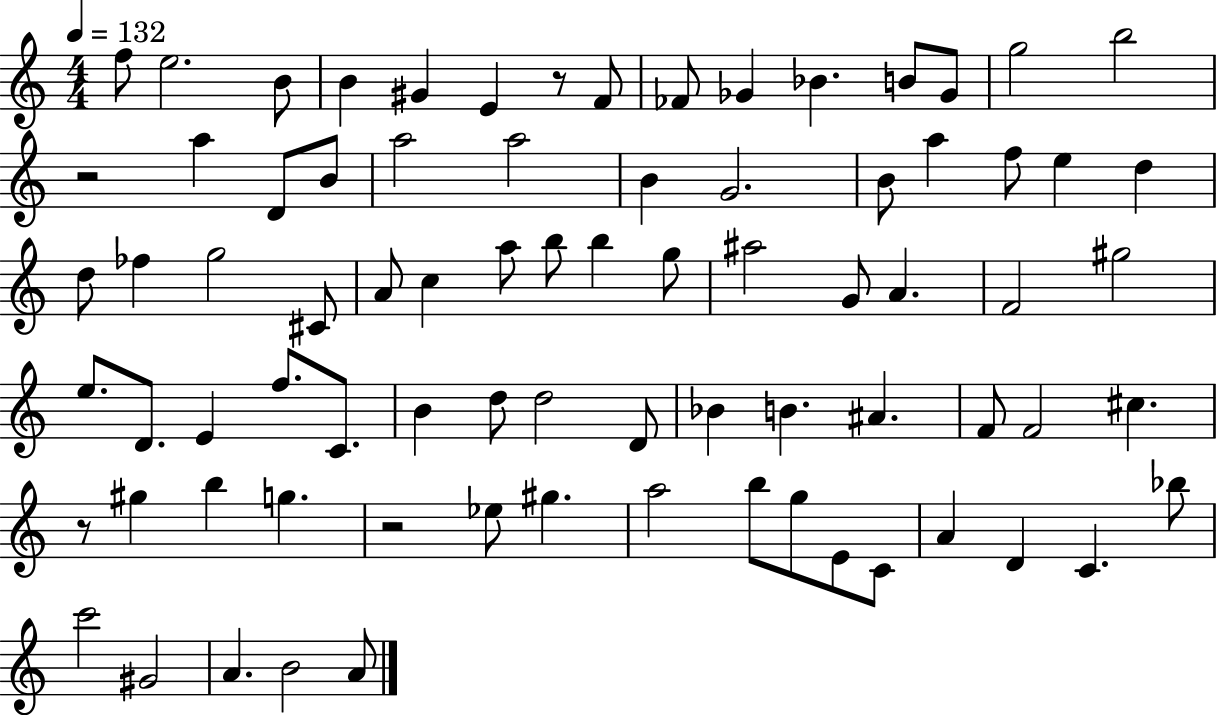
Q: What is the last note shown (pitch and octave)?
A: A4